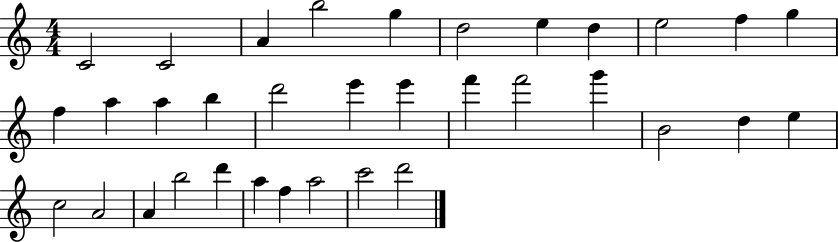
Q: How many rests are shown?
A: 0